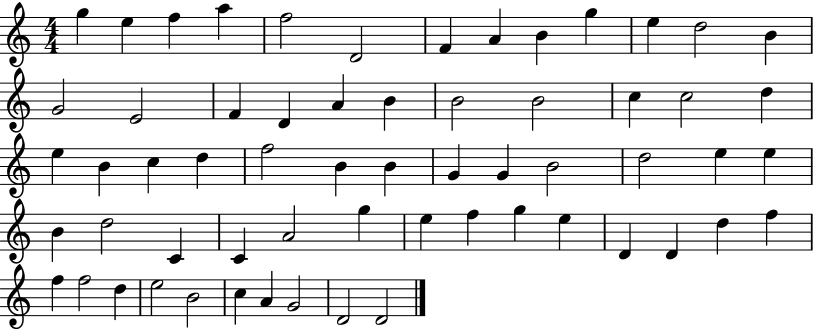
{
  \clef treble
  \numericTimeSignature
  \time 4/4
  \key c \major
  g''4 e''4 f''4 a''4 | f''2 d'2 | f'4 a'4 b'4 g''4 | e''4 d''2 b'4 | \break g'2 e'2 | f'4 d'4 a'4 b'4 | b'2 b'2 | c''4 c''2 d''4 | \break e''4 b'4 c''4 d''4 | f''2 b'4 b'4 | g'4 g'4 b'2 | d''2 e''4 e''4 | \break b'4 d''2 c'4 | c'4 a'2 g''4 | e''4 f''4 g''4 e''4 | d'4 d'4 d''4 f''4 | \break f''4 f''2 d''4 | e''2 b'2 | c''4 a'4 g'2 | d'2 d'2 | \break \bar "|."
}